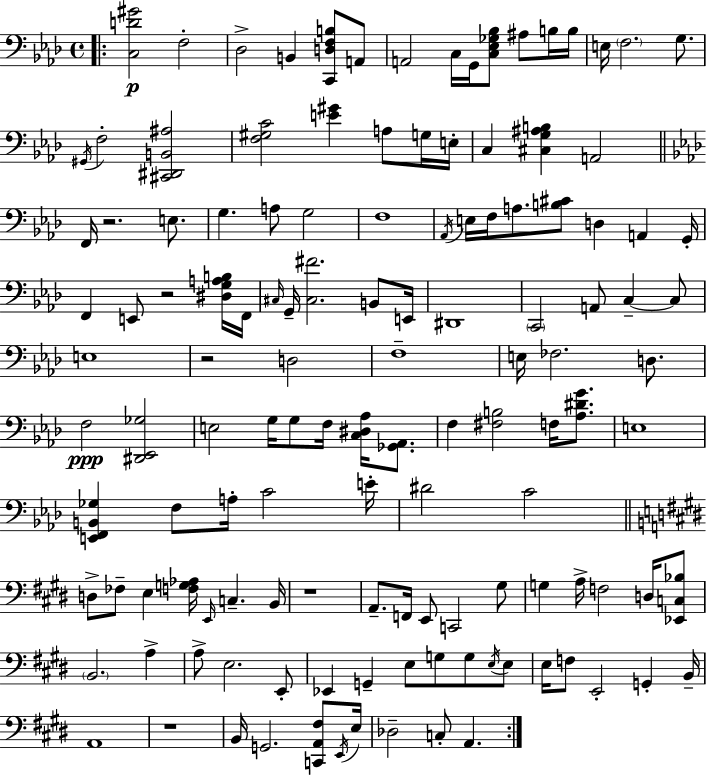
{
  \clef bass
  \time 4/4
  \defaultTimeSignature
  \key f \minor
  \repeat volta 2 { \bar ".|:" <c d' gis'>2\p f2-. | des2-> b,4 <c, d f b>8 a,8 | a,2 c16 g,16 <c ees ges bes>8 ais8 b16 b16 | e16 \parenthesize f2. g8. | \break \acciaccatura { gis,16 } f2-. <cis, dis, b, ais>2 | <f gis c'>2 <e' gis'>4 a8 g16 e16-. | c4 <cis g ais b>4 a,2 | \bar "||" \break \key aes \major f,16 r2. e8. | g4. a8 g2 | f1 | \acciaccatura { aes,16 } e16 f16 a8. <b cis'>8 d4 a,4 g,16-. | \break f,4 e,8 r2 <dis g a b>16 f,16 | \grace { cis16 } g,16-- <cis fis'>2. b,8 e,16 | dis,1 | \parenthesize c,2 a,8 c4--~ c8 | \break e1 | r2 d2 | f1-- | e16 fes2. d8. | \break f2\ppp <dis, ees, ges>2 | e2 g16 g8 f16 <c dis aes>16 <ges, aes,>8. | f4 <fis b>2 f16 <aes dis' g'>8. | e1 | \break <e, f, b, ges>4 f8 a16-. c'2 e'16-. | dis'2 c'2 | \bar "||" \break \key e \major d8-> fes8-- e4 <f g aes>16 \grace { e,16 } c4.-- b,16 | r1 | a,8.-- f,16 e,8 c,2 gis8 | g4 a16-> f2 d16 <ees, c bes>8 | \break \parenthesize b,2. a4-> | a8-> e2. e,8-. | ees,4 g,4-- e8 g8 g8 \acciaccatura { e16 } e8 | e16 f8 e,2-. g,4-. b,16-- | \break a,1 | r1 | b,16 g,2. <c, a, fis>8 \acciaccatura { e,16 } e16 | des2-- c8-. a,4. | \break }
}